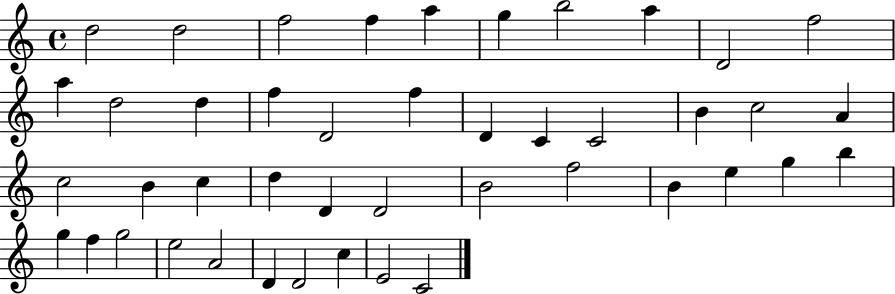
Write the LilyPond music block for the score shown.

{
  \clef treble
  \time 4/4
  \defaultTimeSignature
  \key c \major
  d''2 d''2 | f''2 f''4 a''4 | g''4 b''2 a''4 | d'2 f''2 | \break a''4 d''2 d''4 | f''4 d'2 f''4 | d'4 c'4 c'2 | b'4 c''2 a'4 | \break c''2 b'4 c''4 | d''4 d'4 d'2 | b'2 f''2 | b'4 e''4 g''4 b''4 | \break g''4 f''4 g''2 | e''2 a'2 | d'4 d'2 c''4 | e'2 c'2 | \break \bar "|."
}